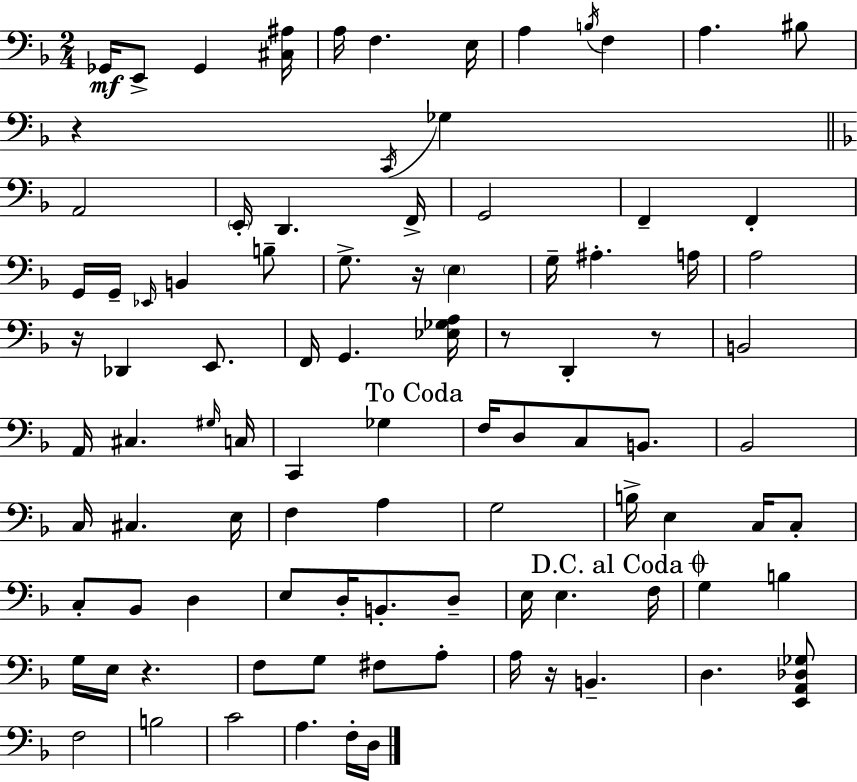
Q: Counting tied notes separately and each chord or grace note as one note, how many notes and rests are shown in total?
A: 95